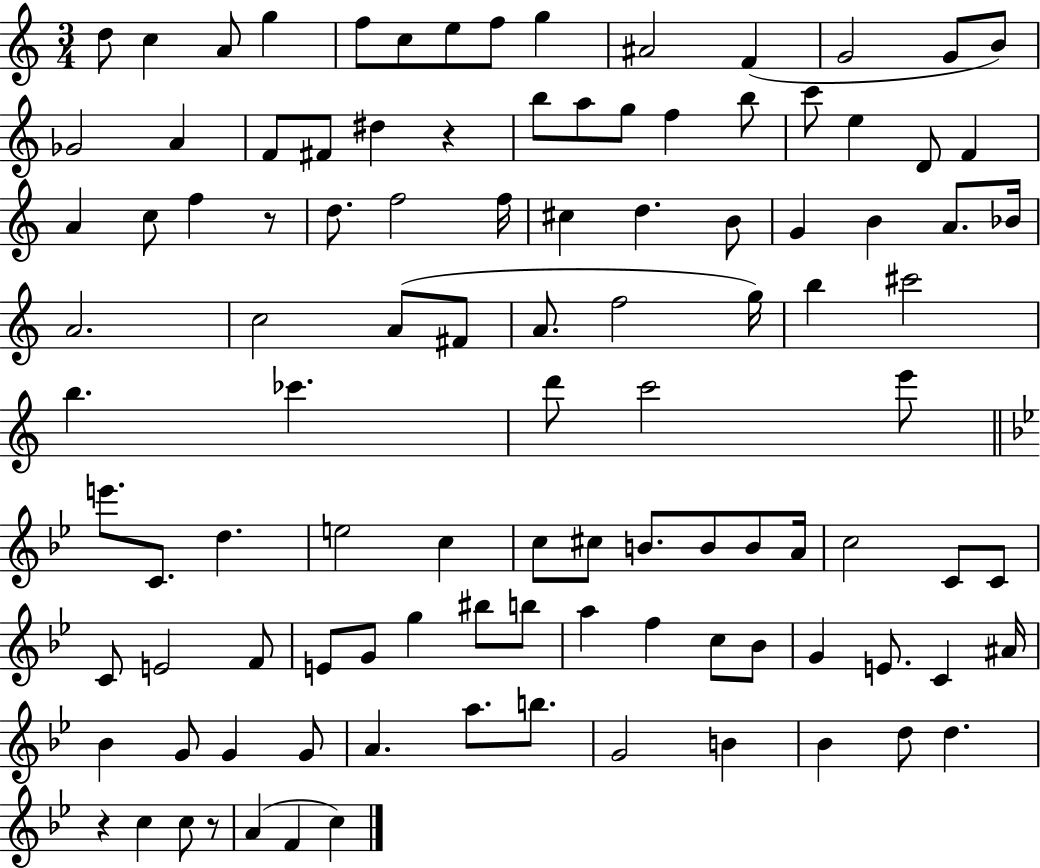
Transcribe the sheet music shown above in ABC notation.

X:1
T:
M:3/4
L:1/8
K:C
d c2 A g2 | f c e f g2 | ^A4 (F2 | G4 G B) |
_G4 A2 | F ^F ^d2 z2 | b a g f2 b | c' e2 D F2 |
A2 c f2 z | d3/2 f4 f/2 | ^c2 d3 B | G2 B2 A3/2 _B/2 |
A6 | c4 (A ^F | A3/2 f4 g/2) | b2 ^c'4 |
b3 _c'3 | d' c'4 e' ||
K:Gm
=e'3/2 C3/2 d3 | =e4 c2 | c ^c =B3/2 =B =B A/2 | c4 C C |
C =E4 F | =E G g2 ^b =b | a2 f2 c B | G2 =E3/2 C2 ^A/2 |
B2 G G2 G | A3 a3/2 =b3/2 | G4 =B2 | B2 d d3 |
z2 c2 c z | (A2 F2 c2) |]